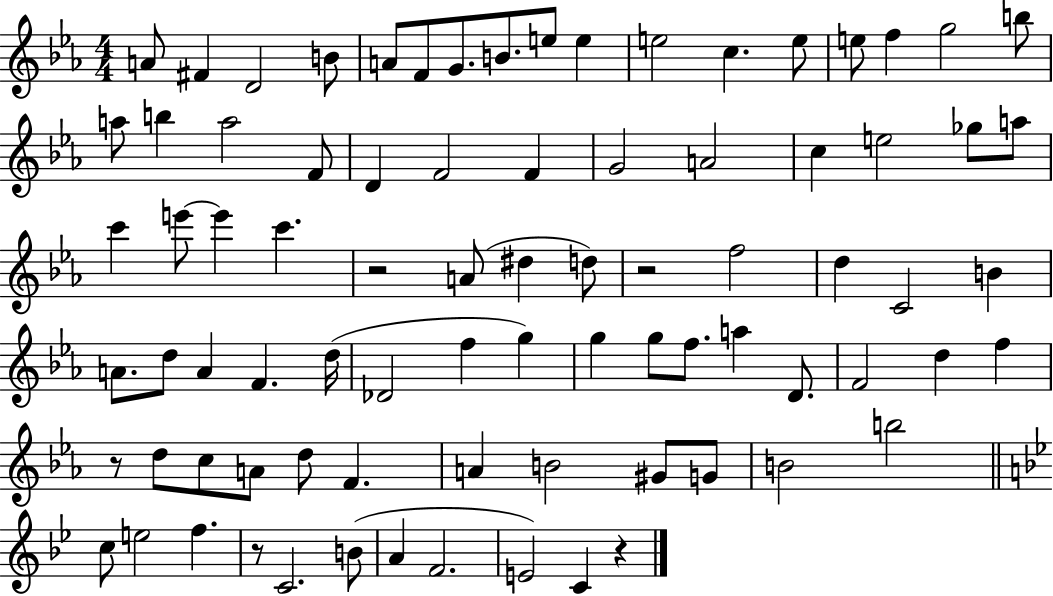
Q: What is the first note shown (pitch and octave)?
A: A4